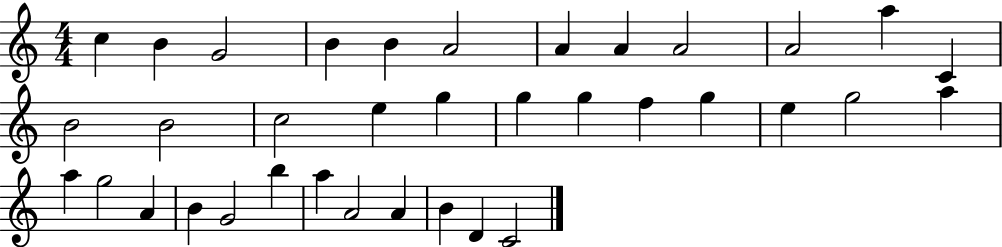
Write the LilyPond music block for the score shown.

{
  \clef treble
  \numericTimeSignature
  \time 4/4
  \key c \major
  c''4 b'4 g'2 | b'4 b'4 a'2 | a'4 a'4 a'2 | a'2 a''4 c'4 | \break b'2 b'2 | c''2 e''4 g''4 | g''4 g''4 f''4 g''4 | e''4 g''2 a''4 | \break a''4 g''2 a'4 | b'4 g'2 b''4 | a''4 a'2 a'4 | b'4 d'4 c'2 | \break \bar "|."
}